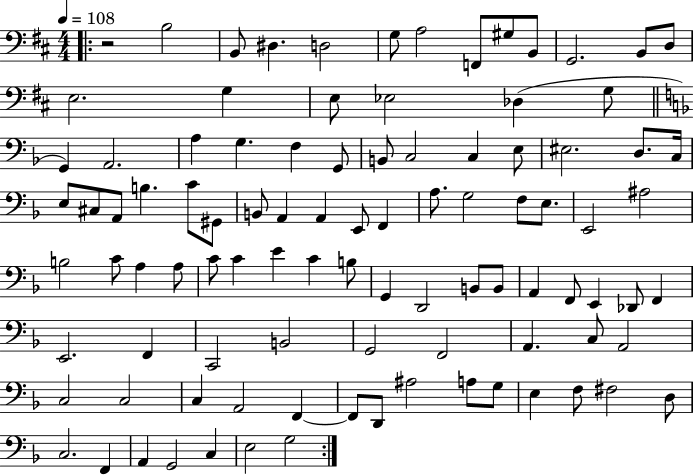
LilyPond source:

{
  \clef bass
  \numericTimeSignature
  \time 4/4
  \key d \major
  \tempo 4 = 108
  \repeat volta 2 { \bar ".|:" r2 b2 | b,8 dis4. d2 | g8 a2 f,8 gis8 b,8 | g,2. b,8 d8 | \break e2. g4 | e8 ees2 des4( g8 | \bar "||" \break \key f \major g,4) a,2. | a4 g4. f4 g,8 | b,8 c2 c4 e8 | eis2. d8. c16 | \break e8 cis8 a,8 b4. c'8 gis,8 | b,8 a,4 a,4 e,8 f,4 | a8. g2 f8 e8. | e,2 ais2 | \break b2 c'8 a4 a8 | c'8 c'4 e'4 c'4 b8 | g,4 d,2 b,8 b,8 | a,4 f,8 e,4 des,8 f,4 | \break e,2. f,4 | c,2 b,2 | g,2 f,2 | a,4. c8 a,2 | \break c2 c2 | c4 a,2 f,4~ | f,8 d,8 ais2 a8 g8 | e4 f8 fis2 d8 | \break c2. f,4 | a,4 g,2 c4 | e2 g2 | }
}